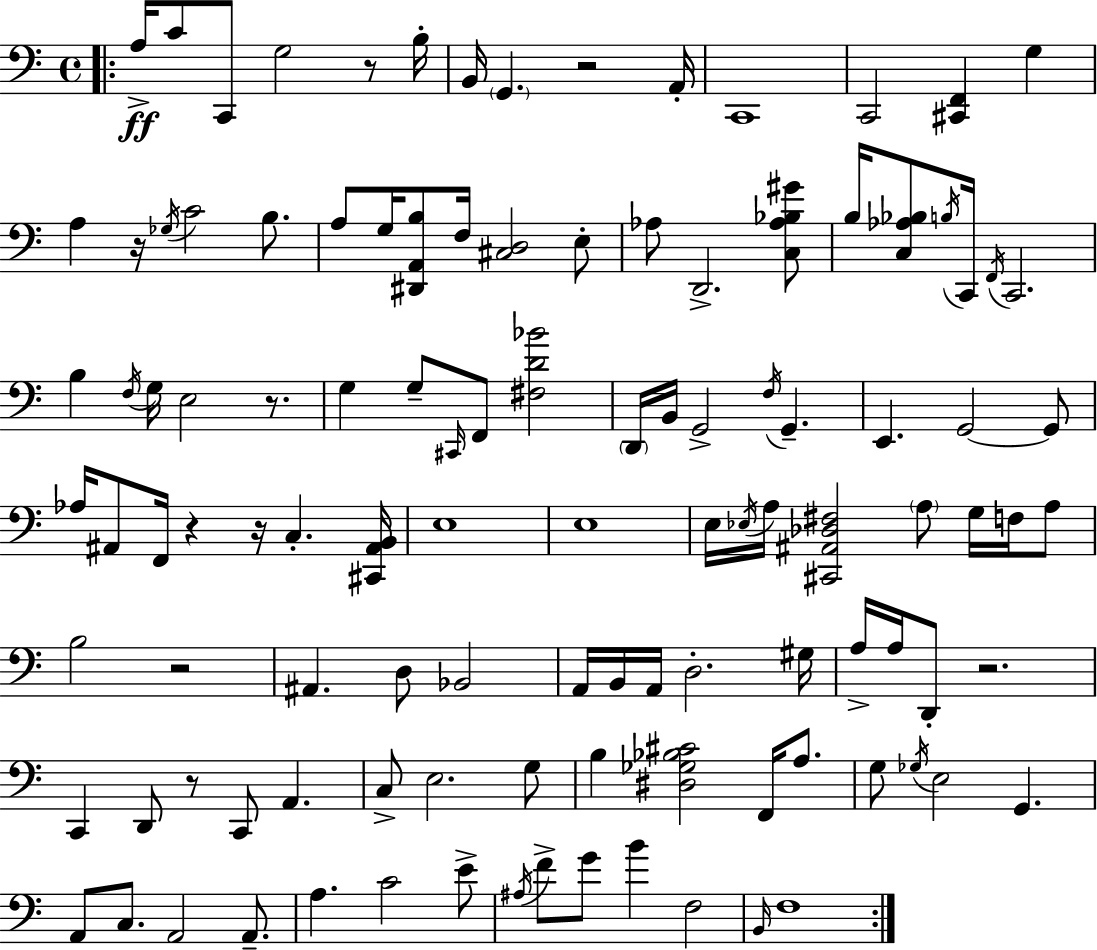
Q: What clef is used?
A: bass